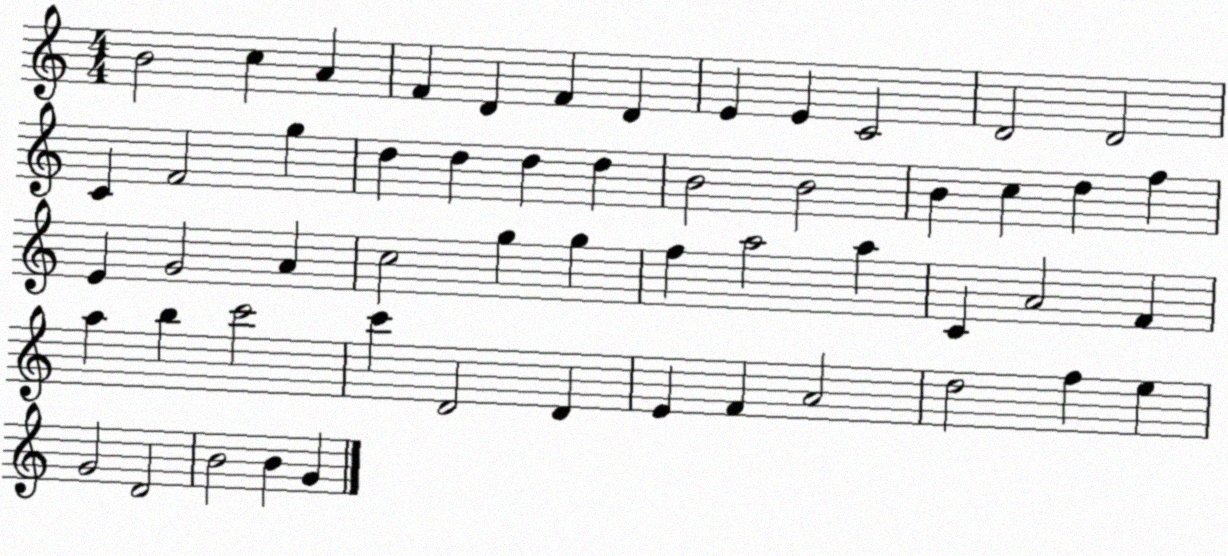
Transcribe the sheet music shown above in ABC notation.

X:1
T:
M:4/4
L:1/8
K:C
B4 c2 A2 | F2 D2 F2 D2 | E2 E2 C4 | D4 D4 |
C2 F4 g2 | d2 d2 d2 d2 | B4 B4 | B2 c2 d2 f2 |
E2 G4 A2 | c4 g2 g2 | f2 a4 a2 | C2 A4 F2 |
a2 b2 c'4 | c'2 D4 D2 | E2 F2 A4 | d4 f2 e2 |
G4 D4 | B4 B2 G2 |]